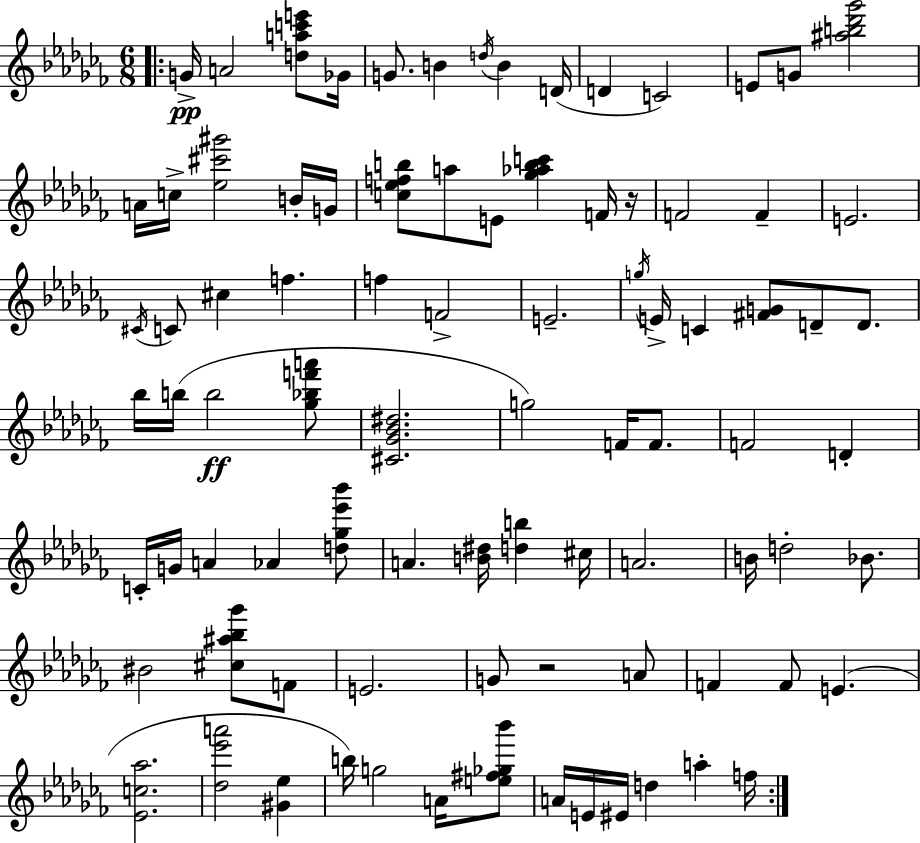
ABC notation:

X:1
T:
M:6/8
L:1/8
K:Abm
|: !pp!!accent!=G/2 =A4 [=d=a=c'=e'] _G/2 | =G3/2 =B2 {/=d/2} =B2 (=D/2 | =D2 =C4) | =E =G [^a=bd'_g']4 |
=A/2 !accent!=c/2 [e^c'^g']4 .=B/2 =G/2 | [=ce=f=b] =a =E [g_a=b=c']2 =F/2 z/2 | =F4 !tenuto!=F2 | =E6 |
{/^C/2} =C ^c2 =f3 | =f2 !accent!=F4 | !tenuto!=E6 | {/=g/2} !accent!=E/2 =C2 [^F=G] !tenuto!=D =D3/2 |
b/2 (=b/2 !ff!=b4 [g_b=f'=a'] | [^CGB^d]6 | =g4) =F/2 =F3/2 | =F4 .=D2 |
.=C/2 =G/2 =A2 _A2 [=d_ge'b'] | =A3 [=B^d]/2 [=d=b]2 ^c/2 | =A6 | =B/2 .=d4 _B3/2 |
^B4 [^c^a_bg'] =F | =E6 | =G z4 =A | =F2 =F (=E3 |
[E=ca]6 | [de'=a']4 [^Ge]2 | =b/2) =g4 =A/2 [=e^f_g_b'] | =A/2 =E/2 ^E/2 =d2 .=a2 =f/2 :|